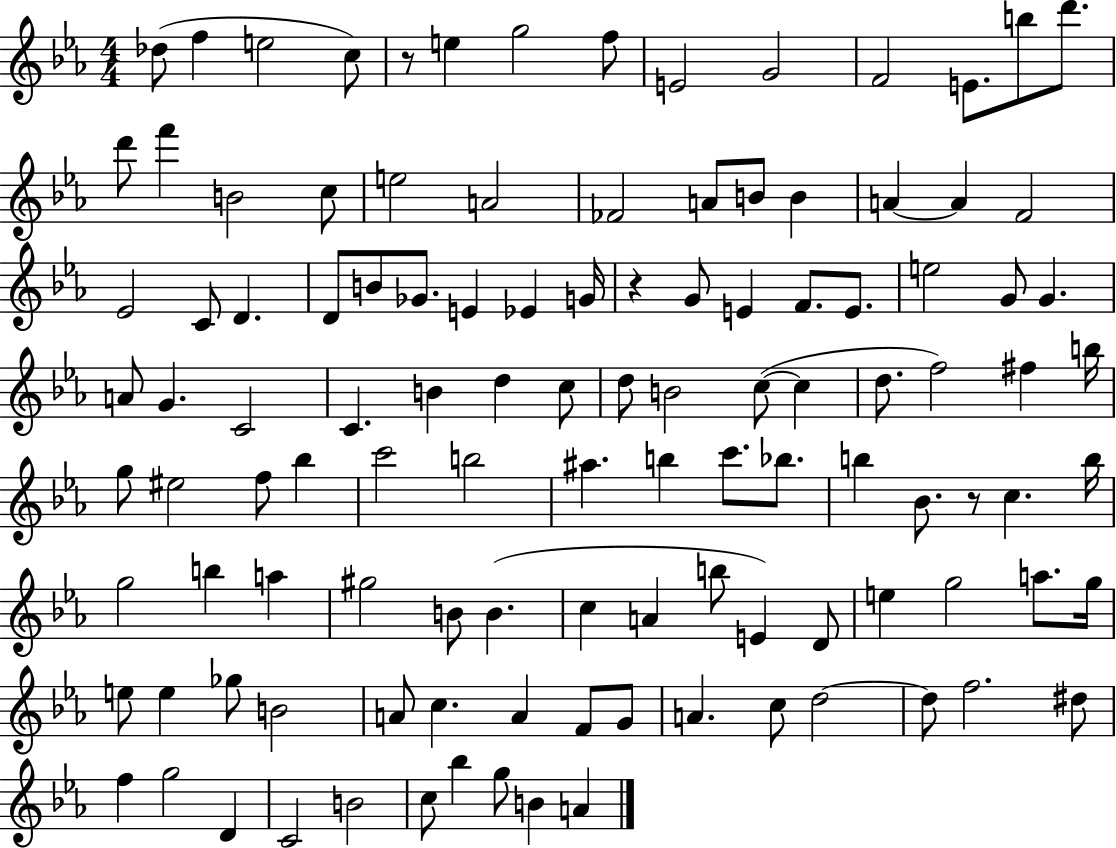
X:1
T:
M:4/4
L:1/8
K:Eb
(_d f2 =e4 c) | z =e2 g4 f | =E4 G4 | F4 =E3/2 =b d'3/2 |
d' f'2 =B4 c | =e4 =A4 | _F4 =A =B =B2 | =A2- =A2 F4 |
E4 C D3 | D =B _G3/2 =E2 _E2 =G/2 | z2 G =E2 F3/2 =E3/2 | =e4 G G3 |
=A G3 C4 | C3 =B2 d2 c | d =B4 (c- c2 | d3/2 f4) ^f2 =b/2 |
g ^e4 f b2 | c'4 =b4 | ^a3 =b2 c'3/2 _b3/2 | =b2 _B3/2 z c3 =b/2 |
g4 =b2 =a2 | ^g4 =B (=B3 | c2 =A2 =b =E2) D | =e2 g4 =a3/2 g/2 |
=e =e2 _g =B4 | =A c3 =A2 F G | =A3 c d4- | d f6 ^d |
f2 g4 D2 | C4 =B4 | c b2 g =B2 =A2 |]